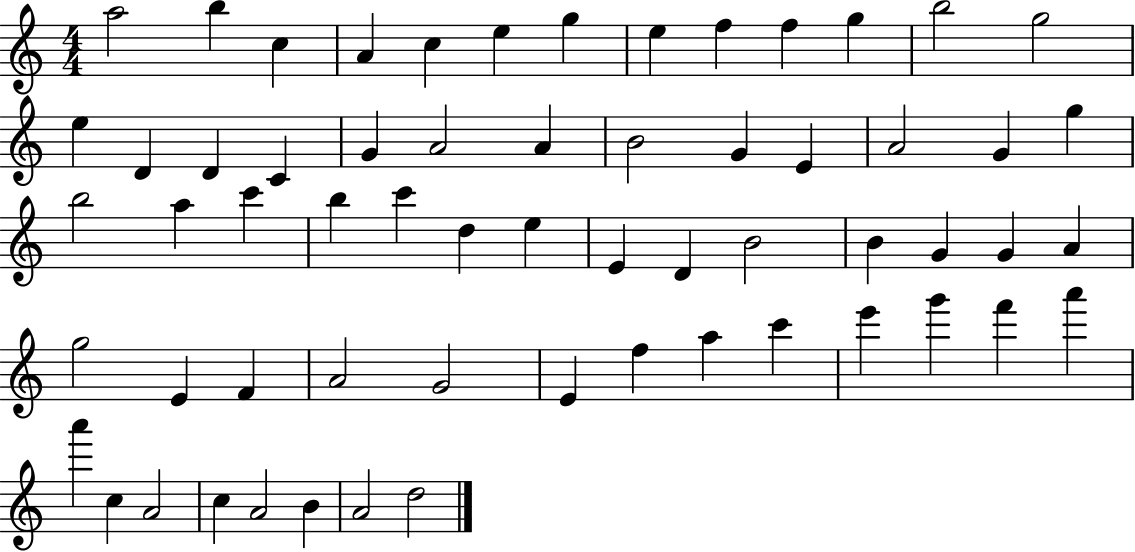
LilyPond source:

{
  \clef treble
  \numericTimeSignature
  \time 4/4
  \key c \major
  a''2 b''4 c''4 | a'4 c''4 e''4 g''4 | e''4 f''4 f''4 g''4 | b''2 g''2 | \break e''4 d'4 d'4 c'4 | g'4 a'2 a'4 | b'2 g'4 e'4 | a'2 g'4 g''4 | \break b''2 a''4 c'''4 | b''4 c'''4 d''4 e''4 | e'4 d'4 b'2 | b'4 g'4 g'4 a'4 | \break g''2 e'4 f'4 | a'2 g'2 | e'4 f''4 a''4 c'''4 | e'''4 g'''4 f'''4 a'''4 | \break a'''4 c''4 a'2 | c''4 a'2 b'4 | a'2 d''2 | \bar "|."
}